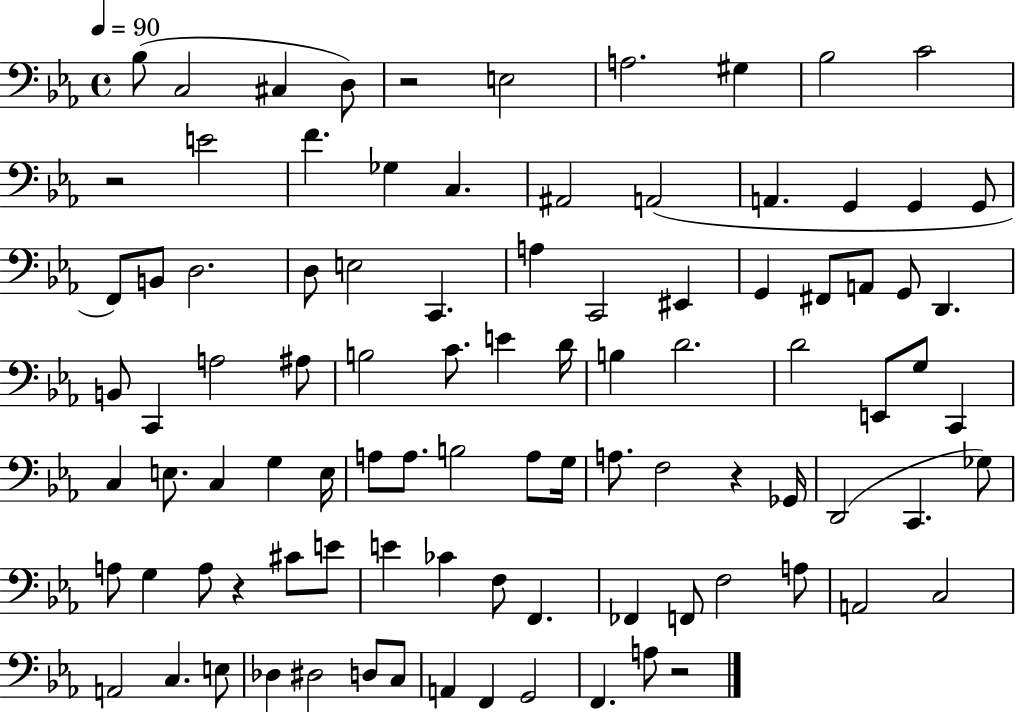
{
  \clef bass
  \time 4/4
  \defaultTimeSignature
  \key ees \major
  \tempo 4 = 90
  bes8( c2 cis4 d8) | r2 e2 | a2. gis4 | bes2 c'2 | \break r2 e'2 | f'4. ges4 c4. | ais,2 a,2( | a,4. g,4 g,4 g,8 | \break f,8) b,8 d2. | d8 e2 c,4. | a4 c,2 eis,4 | g,4 fis,8 a,8 g,8 d,4. | \break b,8 c,4 a2 ais8 | b2 c'8. e'4 d'16 | b4 d'2. | d'2 e,8 g8 c,4 | \break c4 e8. c4 g4 e16 | a8 a8. b2 a8 g16 | a8. f2 r4 ges,16 | d,2( c,4. ges8) | \break a8 g4 a8 r4 cis'8 e'8 | e'4 ces'4 f8 f,4. | fes,4 f,8 f2 a8 | a,2 c2 | \break a,2 c4. e8 | des4 dis2 d8 c8 | a,4 f,4 g,2 | f,4. a8 r2 | \break \bar "|."
}